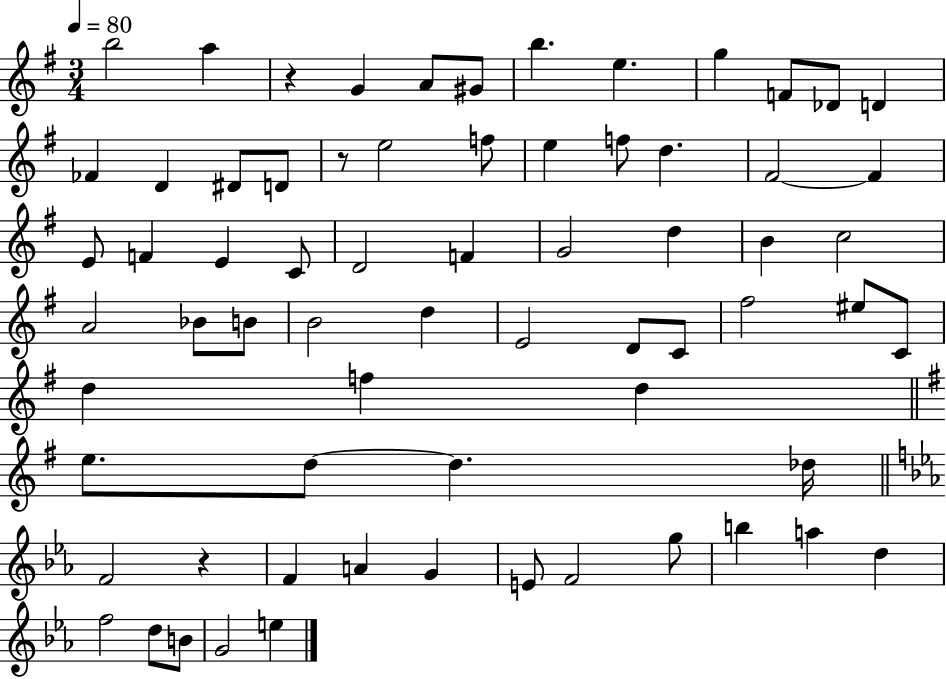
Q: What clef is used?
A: treble